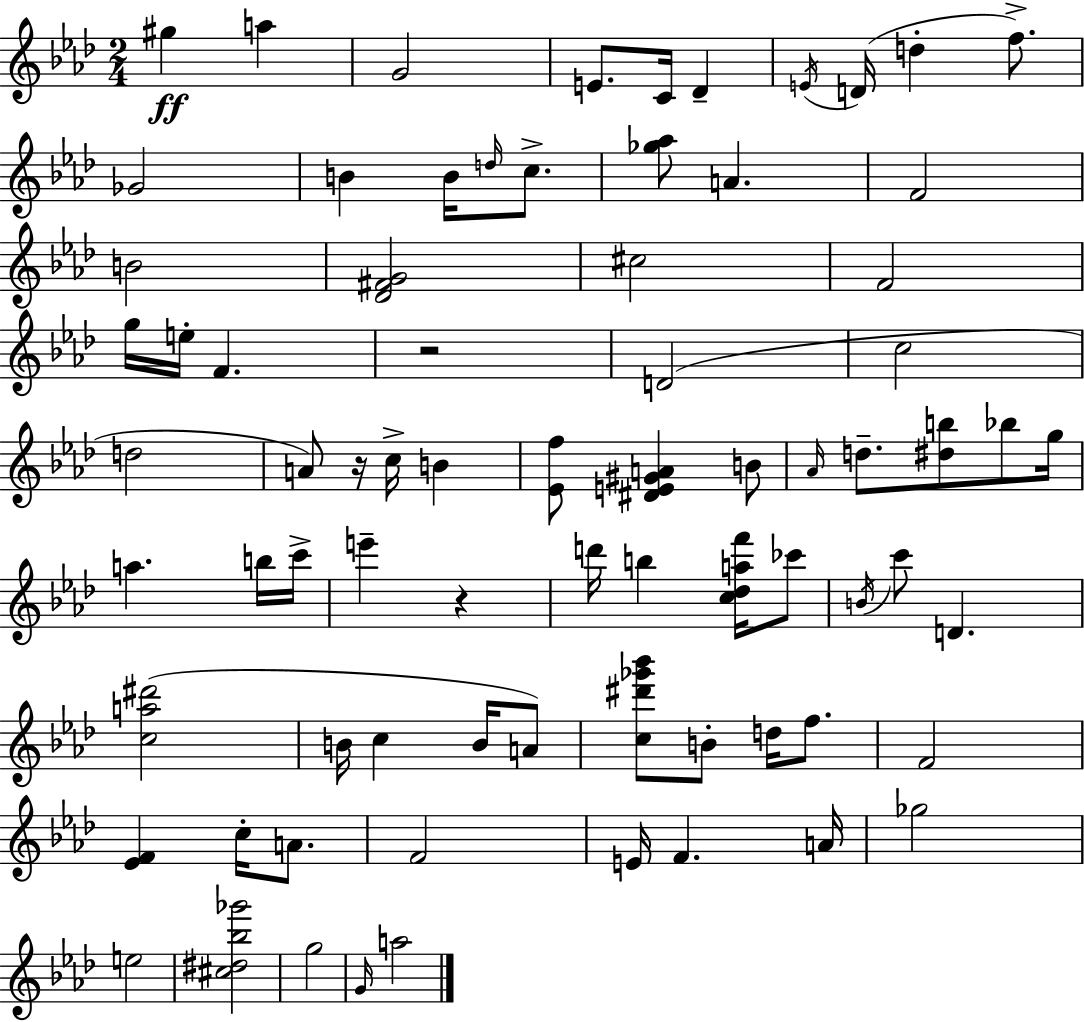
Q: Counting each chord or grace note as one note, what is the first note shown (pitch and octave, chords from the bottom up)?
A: G#5